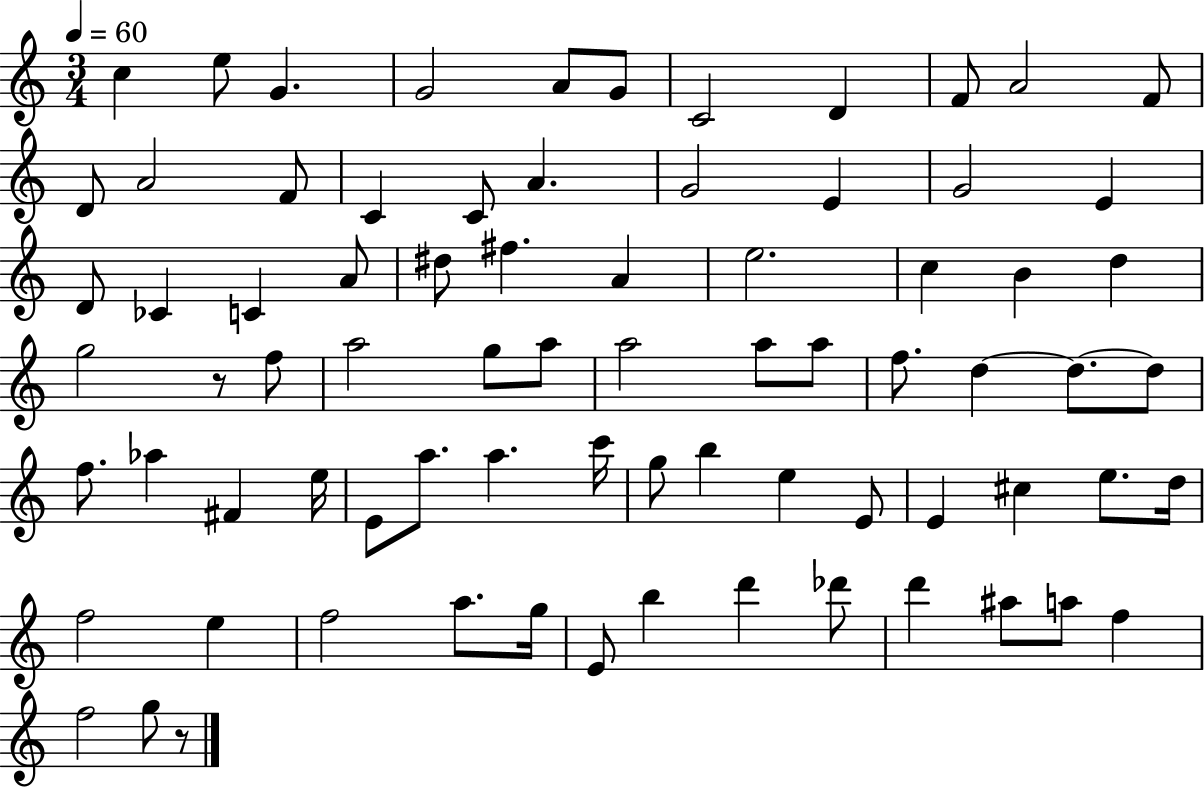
X:1
T:
M:3/4
L:1/8
Q:1/4=60
K:C
c2 e G3 | G4 A G | C4 D2 | F A4 F |
D A4 F | C2 C A3 | G4 E2 | G4 E2 |
D _C2 =C2 A | ^d ^f3 A2 | e6 | c2 B2 d2 |
g4 z f | a4 g a | a4 a a | f3/2 d2- d3/2- d |
f3/2 _a2 ^F2 e/2 | E a3/2 a3 c'/2 | g b2 e2 E | E2 ^c2 e3/2 d/2 |
f4 e2 | f4 a3/2 g/2 | E b2 d'2 _d' | d'2 ^a =a f2 |
f4 g z |]